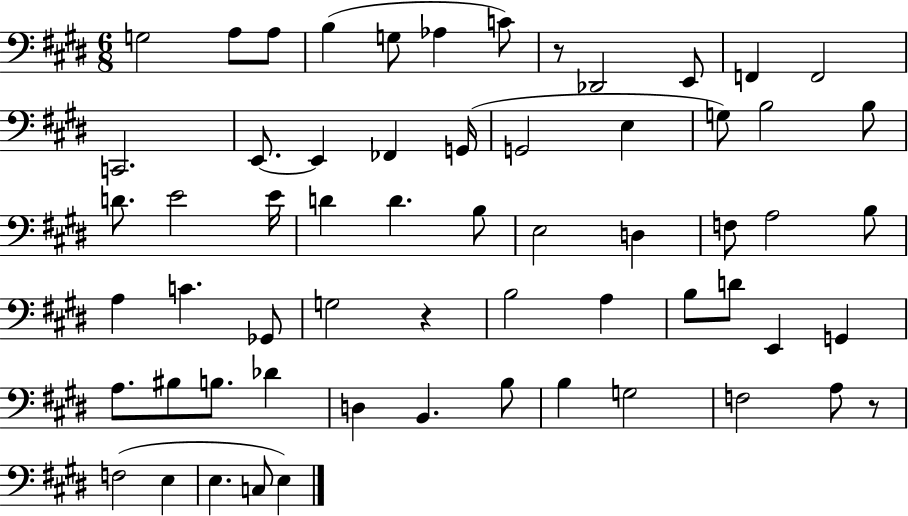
X:1
T:
M:6/8
L:1/8
K:E clef=bass
=G,4 A, A, | (B,2 =G, _A,2 =C) | z _D,,4 E,, | =F,,2 =F,,4 |
=C,,6 | E,,3/2- E,,2 _F,,2 (=G,,/2 | =G,,4 E,2 | =G,) B,4 B, |
=D3/2 E4 E/2 | =D2 =D3 B, | E,4 =D,2 | =F, A,4 B, |
A,2 =C3 _G,, | =G,4 z2 | B,4 A,2 | B, =D E,,2 =G,,2 |
A,3/2 ^B, =B,3/2 _D2 | =D,2 B,,3 B, | B,2 =G,4 | =F,4 A, z |
(=F,4 E,2 | E,3 =C, E,2) |]